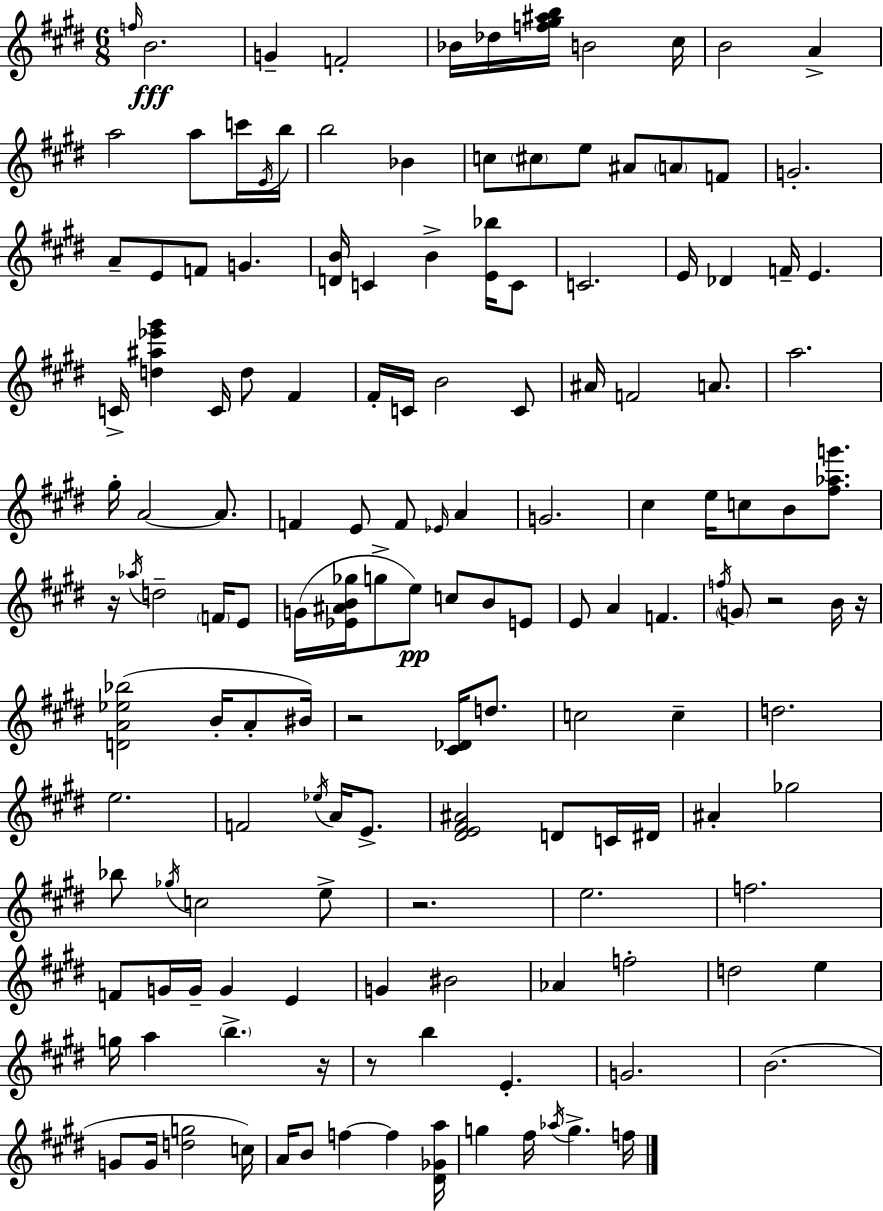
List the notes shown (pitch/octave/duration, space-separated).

{F5/s} B4/h. G4/q F4/h Bb4/s Db5/s [F5,G#5,A#5,B5]/s B4/h C#5/s B4/h A4/q A5/h A5/e C6/s {E4/s} B5/s B5/h Bb4/q C5/e C#5/e E5/e A#4/e A4/e F4/e G4/h. A4/e E4/e F4/e G4/q. [D4,B4]/s C4/q B4/q [E4,Bb5]/s C4/e C4/h. E4/s Db4/q F4/s E4/q. C4/s [D5,A#5,Eb6,G#6]/q C4/s D5/e F#4/q F#4/s C4/s B4/h C4/e A#4/s F4/h A4/e. A5/h. G#5/s A4/h A4/e. F4/q E4/e F4/e {Eb4/s} A4/q G4/h. C#5/q E5/s C5/e B4/e [F#5,Ab5,G6]/e. R/s {Ab5/s} D5/h F4/s E4/e G4/s [Eb4,A#4,B4,Gb5]/s G5/e E5/e C5/e B4/e E4/e E4/e A4/q F4/q. {F5/s} G4/e R/h B4/s R/s [D4,A4,Eb5,Bb5]/h B4/s A4/e B#4/s R/h [C#4,Db4]/s D5/e. C5/h C5/q D5/h. E5/h. F4/h {Eb5/s} A4/s E4/e. [D#4,E4,F#4,A#4]/h D4/e C4/s D#4/s A#4/q Gb5/h Bb5/e {Gb5/s} C5/h E5/e R/h. E5/h. F5/h. F4/e G4/s G4/s G4/q E4/q G4/q B#4/h Ab4/q F5/h D5/h E5/q G5/s A5/q B5/q. R/s R/e B5/q E4/q. G4/h. B4/h. G4/e G4/s [D5,G5]/h C5/s A4/s B4/e F5/q F5/q [D#4,Gb4,A5]/s G5/q F#5/s {Ab5/s} G5/q. F5/s